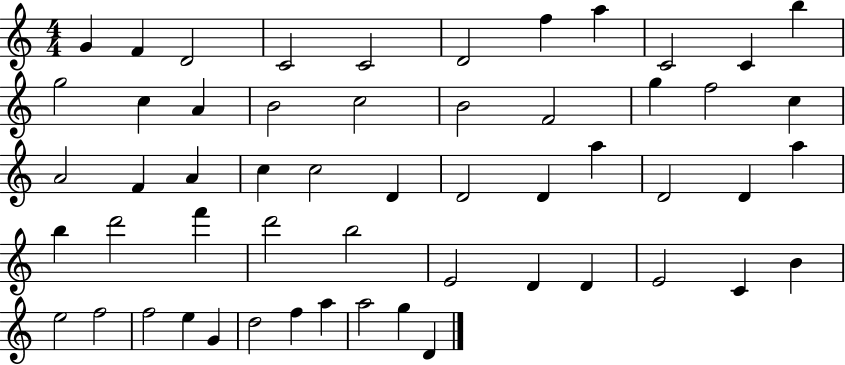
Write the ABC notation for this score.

X:1
T:
M:4/4
L:1/8
K:C
G2 F2 D4 | C4 C4 | D4 f2 a2 | C4 C2 b2 |
g4 c2 A2 | B4 c4 | B4 F4 | g2 f4 c2 |
A4 F2 A2 | c2 c4 D2 | D4 D2 a2 | D4 D2 a2 |
b2 d'4 f'2 | d'4 b4 | E4 D2 D2 | E4 C2 B2 |
e4 f4 | f4 e2 G2 | d4 f2 a2 | a4 g2 D2 |]